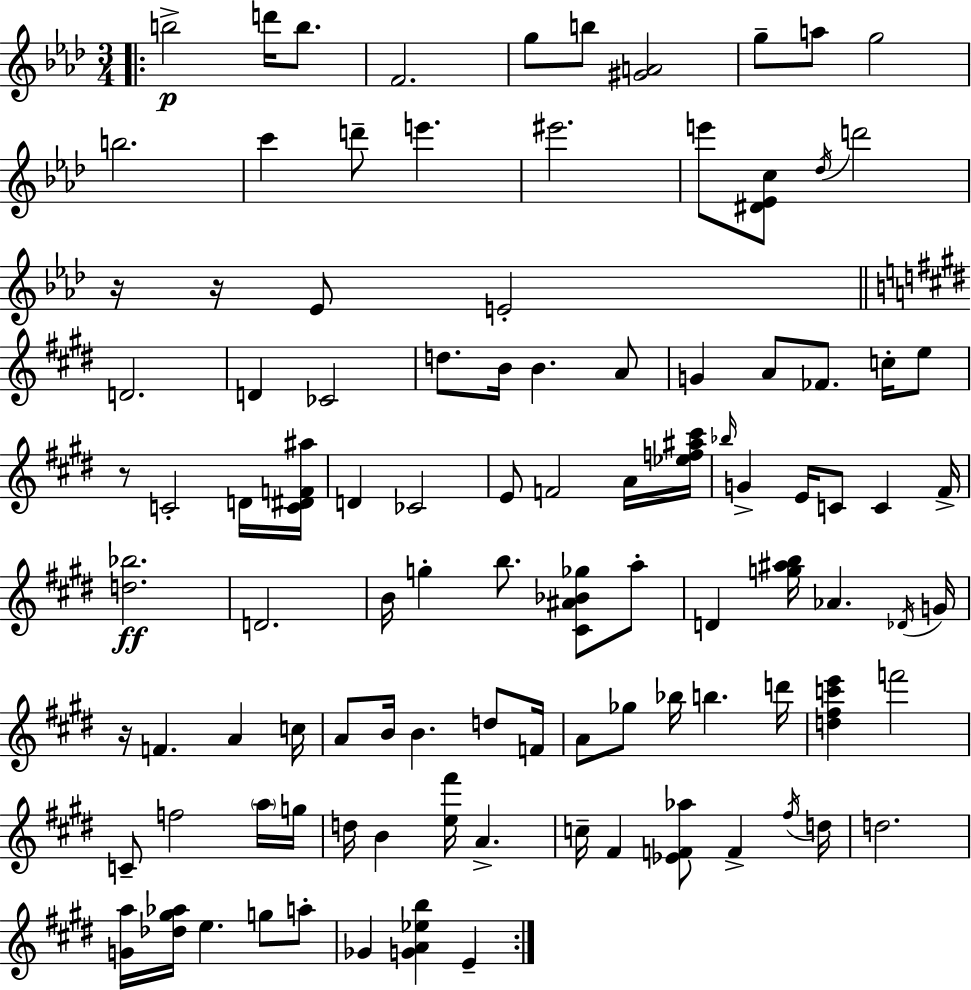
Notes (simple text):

B5/h D6/s B5/e. F4/h. G5/e B5/e [G#4,A4]/h G5/e A5/e G5/h B5/h. C6/q D6/e E6/q. E#6/h. E6/e [D#4,Eb4,C5]/e {Db5/s} D6/h R/s R/s Eb4/e E4/h D4/h. D4/q Cb4/h D5/e. B4/s B4/q. A4/e G4/q A4/e Fb4/e. C5/s E5/e R/e C4/h D4/s [C4,D#4,F4,A#5]/s D4/q Cb4/h E4/e F4/h A4/s [Eb5,F5,A#5,C#6]/s {Bb5/s} G4/q E4/s C4/e C4/q F#4/s [D5,Bb5]/h. D4/h. B4/s G5/q B5/e. [C#4,A#4,Bb4,Gb5]/e A5/e D4/q [G5,A#5,B5]/s Ab4/q. {Db4/s} G4/s R/s F4/q. A4/q C5/s A4/e B4/s B4/q. D5/e F4/s A4/e Gb5/e Bb5/s B5/q. D6/s [D5,F#5,C6,E6]/q F6/h C4/e F5/h A5/s G5/s D5/s B4/q [E5,F#6]/s A4/q. C5/s F#4/q [Eb4,F4,Ab5]/e F4/q {F#5/s} D5/s D5/h. [G4,A5]/s [Db5,G#5,Ab5]/s E5/q. G5/e A5/e Gb4/q [G4,A4,Eb5,B5]/q E4/q